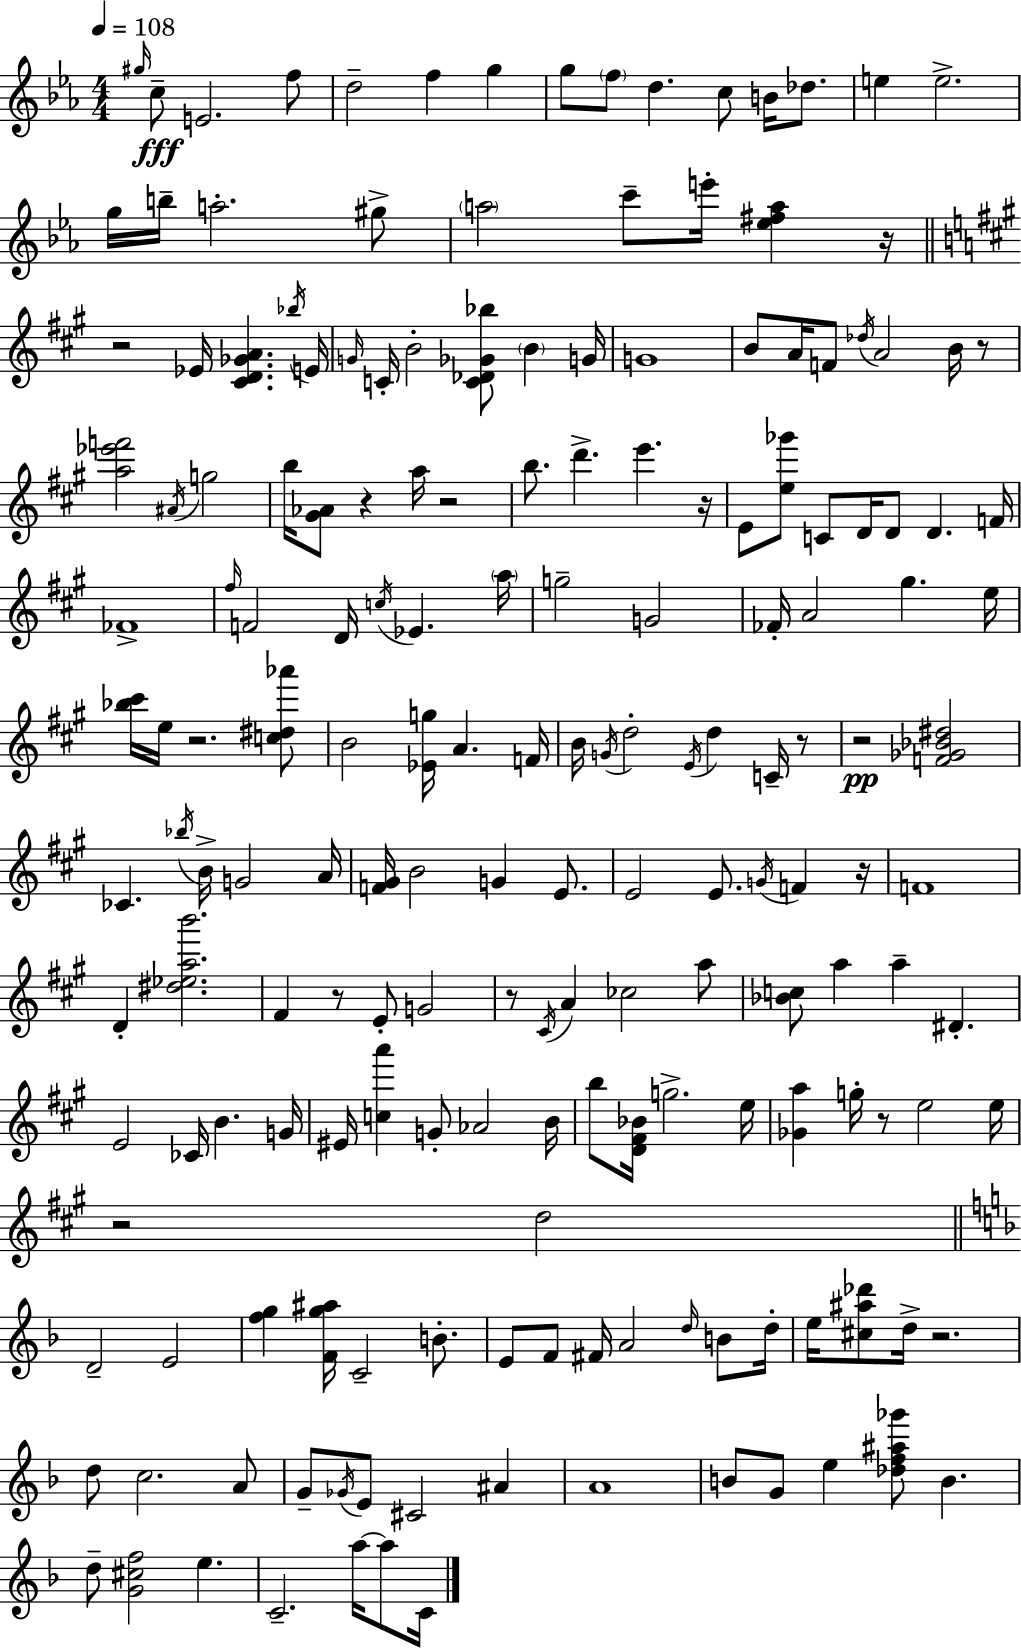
{G#5/s} C5/e E4/h. F5/e D5/h F5/q G5/q G5/e F5/e D5/q. C5/e B4/s Db5/e. E5/q E5/h. G5/s B5/s A5/h. G#5/e A5/h C6/e E6/s [Eb5,F#5,A5]/q R/s R/h Eb4/s [C#4,D4,Gb4,A4]/q. {Bb5/s} E4/s {G4/s} C4/s B4/h [C4,Db4,Gb4,Bb5]/e B4/q G4/s G4/w B4/e A4/s F4/e {Db5/s} A4/h B4/s R/e [A5,Eb6,F6]/h {A#4/s} G5/h B5/s [G#4,Ab4]/e R/q A5/s R/h B5/e. D6/q. E6/q. R/s E4/e [E5,Gb6]/e C4/e D4/s D4/e D4/q. F4/s Fb4/w {F#5/s} F4/h D4/s {C5/s} Eb4/q. A5/s G5/h G4/h Fb4/s A4/h G#5/q. E5/s [Bb5,C#6]/s E5/s R/h. [C5,D#5,Ab6]/e B4/h [Eb4,G5]/s A4/q. F4/s B4/s {G4/s} D5/h {E4/s} D5/q C4/s R/e R/h [F4,Gb4,Bb4,D#5]/h Cb4/q. {Bb5/s} B4/s G4/h A4/s [F4,G#4]/s B4/h G4/q E4/e. E4/h E4/e. {G4/s} F4/q R/s F4/w D4/q [D#5,Eb5,A5,B6]/h. F#4/q R/e E4/e G4/h R/e {C#4/s} A4/q Cb5/h A5/e [Bb4,C5]/e A5/q A5/q D#4/q. E4/h Cb4/s B4/q. G4/s E#4/s [C5,A6]/q G4/e Ab4/h B4/s B5/e [D4,F#4,Bb4]/s G5/h. E5/s [Gb4,A5]/q G5/s R/e E5/h E5/s R/h D5/h D4/h E4/h [F5,G5]/q [F4,G5,A#5]/s C4/h B4/e. E4/e F4/e F#4/s A4/h {D5/s} B4/e D5/s E5/s [C#5,A#5,Db6]/e D5/s R/h. D5/e C5/h. A4/e G4/e {Gb4/s} E4/e C#4/h A#4/q A4/w B4/e G4/e E5/q [Db5,F5,A#5,Gb6]/e B4/q. D5/e [G4,C#5,F5]/h E5/q. C4/h. A5/s A5/e C4/s